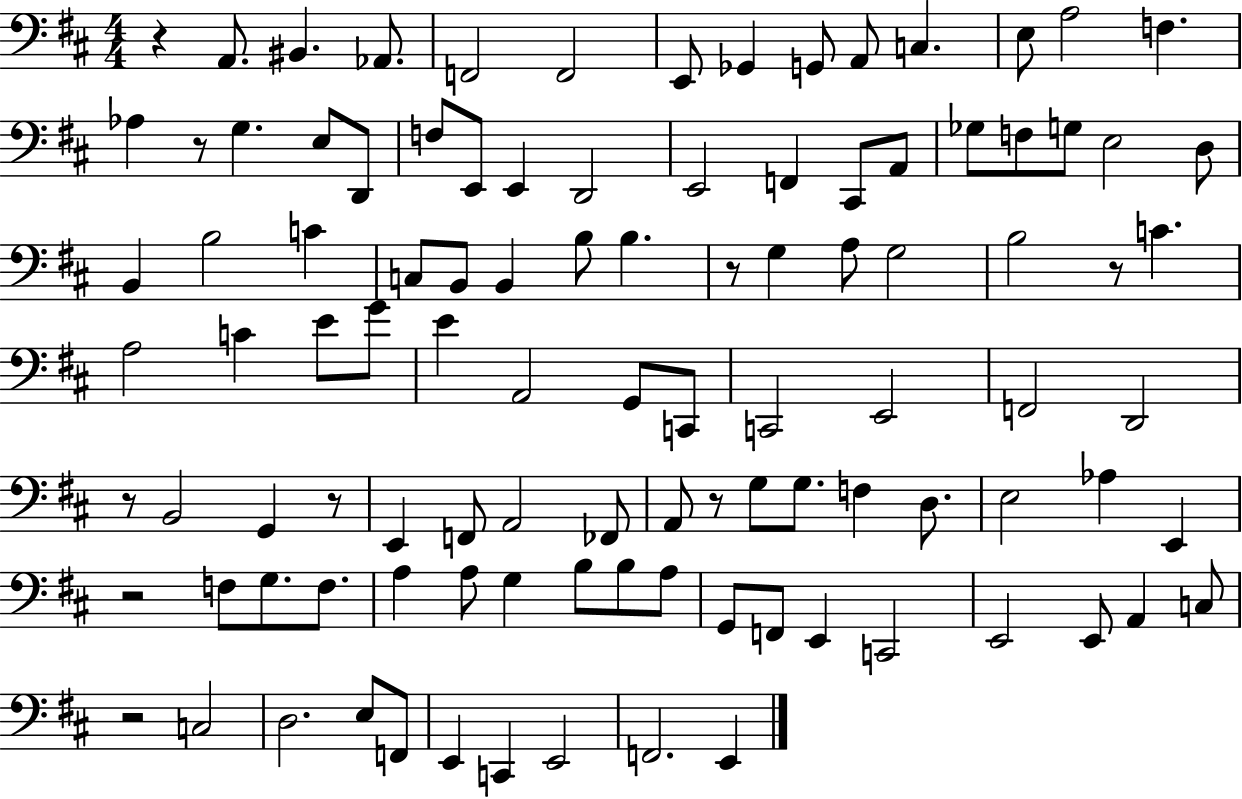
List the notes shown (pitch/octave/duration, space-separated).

R/q A2/e. B#2/q. Ab2/e. F2/h F2/h E2/e Gb2/q G2/e A2/e C3/q. E3/e A3/h F3/q. Ab3/q R/e G3/q. E3/e D2/e F3/e E2/e E2/q D2/h E2/h F2/q C#2/e A2/e Gb3/e F3/e G3/e E3/h D3/e B2/q B3/h C4/q C3/e B2/e B2/q B3/e B3/q. R/e G3/q A3/e G3/h B3/h R/e C4/q. A3/h C4/q E4/e G4/e E4/q A2/h G2/e C2/e C2/h E2/h F2/h D2/h R/e B2/h G2/q R/e E2/q F2/e A2/h Fb2/e A2/e R/e G3/e G3/e. F3/q D3/e. E3/h Ab3/q E2/q R/h F3/e G3/e. F3/e. A3/q A3/e G3/q B3/e B3/e A3/e G2/e F2/e E2/q C2/h E2/h E2/e A2/q C3/e R/h C3/h D3/h. E3/e F2/e E2/q C2/q E2/h F2/h. E2/q